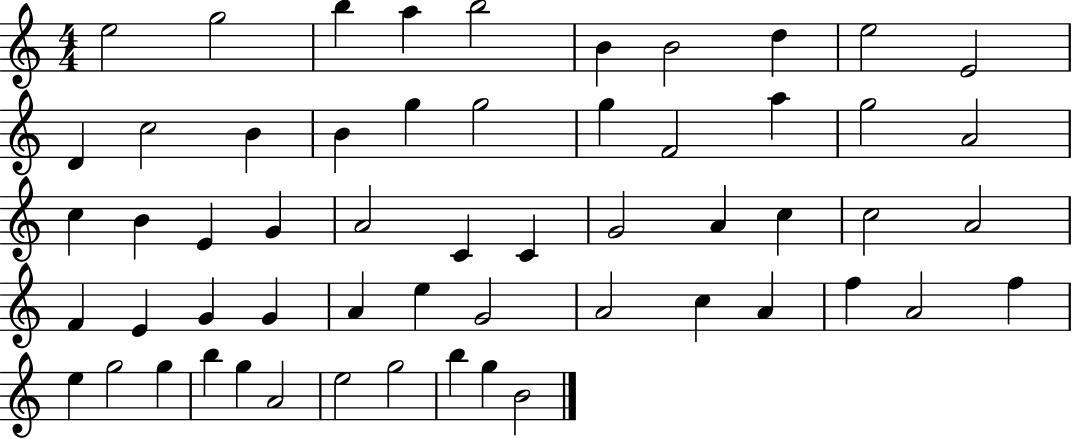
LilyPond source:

{
  \clef treble
  \numericTimeSignature
  \time 4/4
  \key c \major
  e''2 g''2 | b''4 a''4 b''2 | b'4 b'2 d''4 | e''2 e'2 | \break d'4 c''2 b'4 | b'4 g''4 g''2 | g''4 f'2 a''4 | g''2 a'2 | \break c''4 b'4 e'4 g'4 | a'2 c'4 c'4 | g'2 a'4 c''4 | c''2 a'2 | \break f'4 e'4 g'4 g'4 | a'4 e''4 g'2 | a'2 c''4 a'4 | f''4 a'2 f''4 | \break e''4 g''2 g''4 | b''4 g''4 a'2 | e''2 g''2 | b''4 g''4 b'2 | \break \bar "|."
}